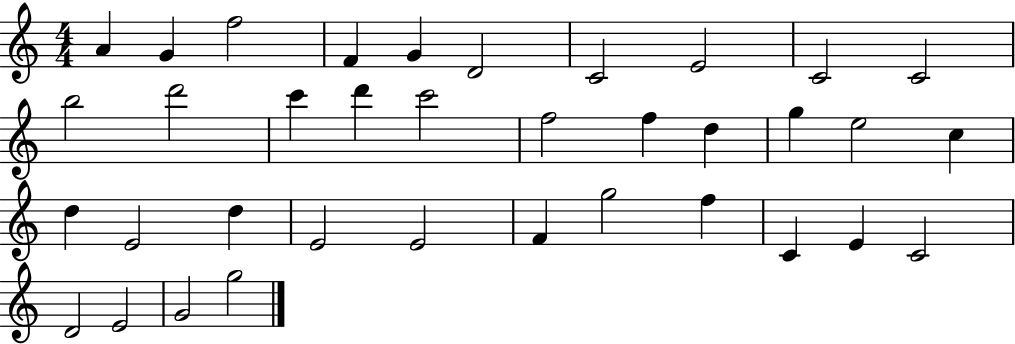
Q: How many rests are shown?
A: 0